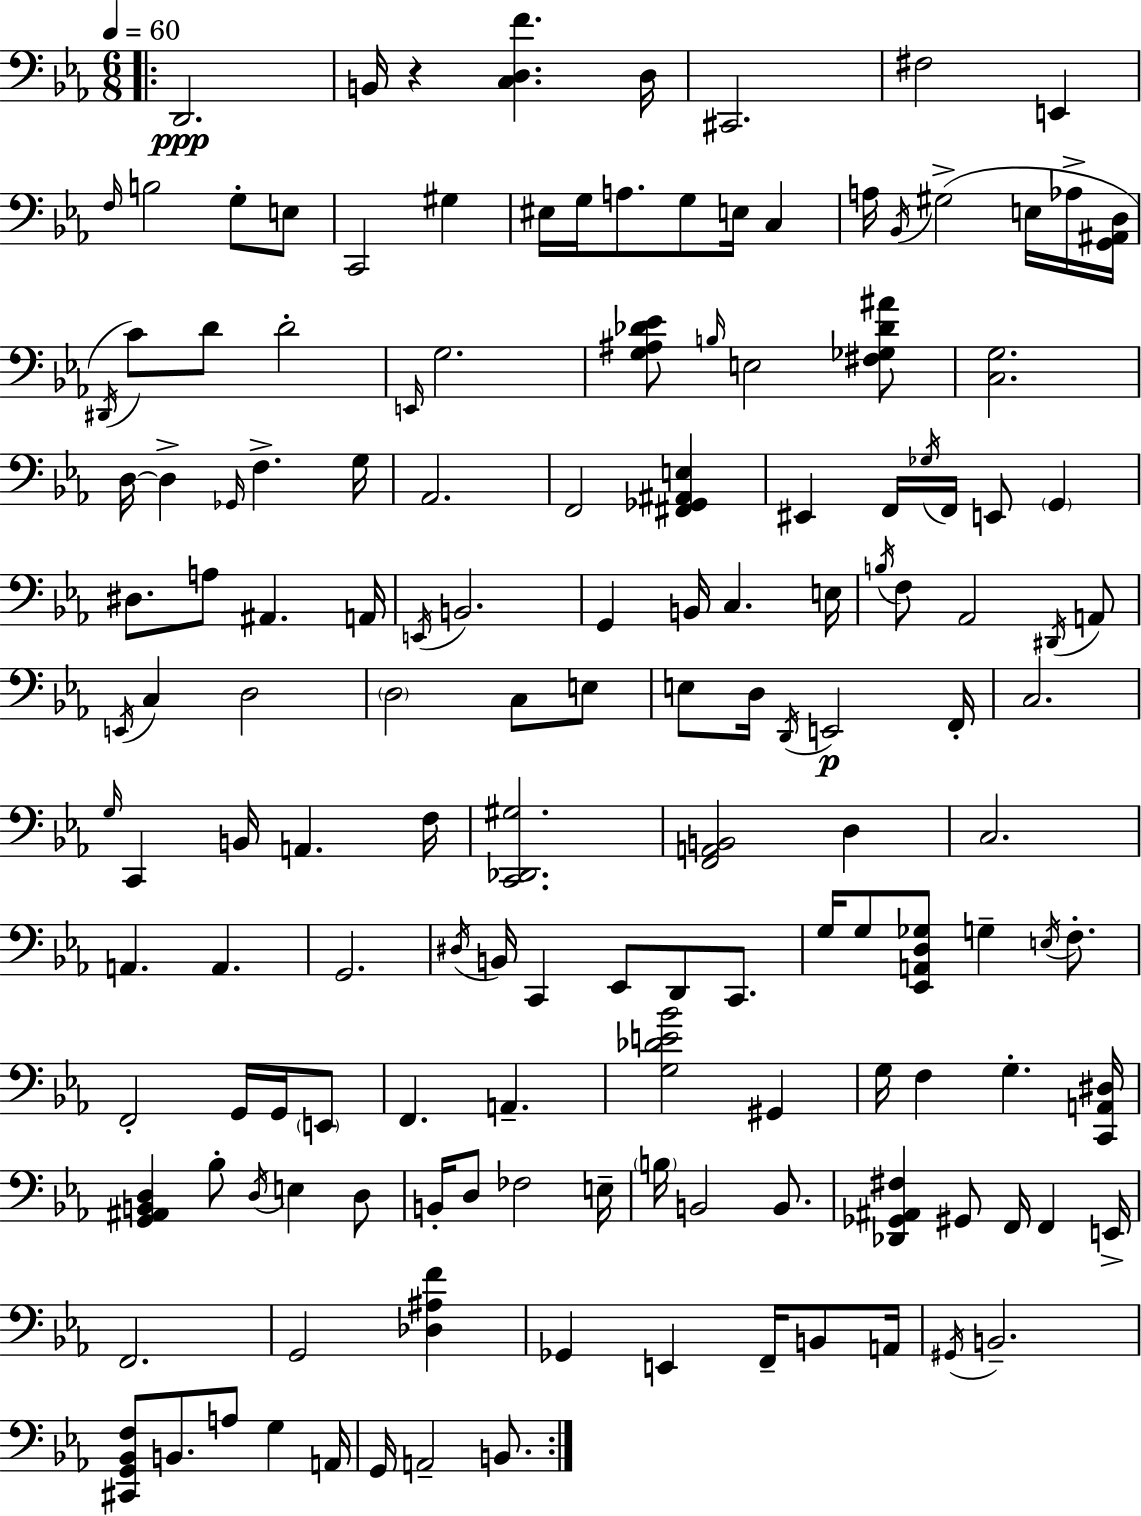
{
  \clef bass
  \numericTimeSignature
  \time 6/8
  \key c \minor
  \tempo 4 = 60
  \repeat volta 2 { \bar ".|:" d,2.\ppp | b,16 r4 <c d f'>4. d16 | cis,2. | fis2 e,4 | \break \grace { f16 } b2 g8-. e8 | c,2 gis4 | eis16 g16 a8. g8 e16 c4 | a16 \acciaccatura { bes,16 } gis2->( e16 aes16-> <g, ais, d>16 | \break \acciaccatura { dis,16 } c'8) d'8 d'2-. | \grace { e,16 } g2. | <g ais des' ees'>8 \grace { b16 } e2 <fis ges des' ais'>8 | <c g>2. | \break d16~ d4-> \grace { ges,16 } f4.-> g16 | aes,2. | f,2 <fis, ges, ais, e>4 | eis,4 f,16 \acciaccatura { ges16 } f,16 e,8 \parenthesize g,4 | \break dis8. a8 ais,4. a,16 | \acciaccatura { e,16 } b,2. | g,4 b,16 c4. e16 | \acciaccatura { b16 } f8 aes,2 \acciaccatura { dis,16 } a,8 | \break \acciaccatura { e,16 } c4 d2 | \parenthesize d2 c8 e8 | e8 d16 \acciaccatura { d,16 }\p e,2 f,16-. | c2. | \break \grace { g16 } c,4 b,16 a,4. f16 | <c, des, gis>2. | <f, a, b,>2 d4 | c2. | \break a,4. a,4. | g,2. | \acciaccatura { dis16 } b,16 c,4 ees,8 d,8 c,8. | g16 g8 <ees, a, d ges>8 g4-- \acciaccatura { e16 } f8.-. | \break f,2-. g,16 g,16 \parenthesize e,8 | f,4. a,4.-- | <g des' e' bes'>2 gis,4 | g16 f4 g4.-. <c, a, dis>16 | \break <g, ais, b, d>4 bes8-. \acciaccatura { d16 } e4 d8 | b,16-. d8 fes2 e16-- | \parenthesize b16 b,2 b,8. | <des, ges, ais, fis>4 gis,8 f,16 f,4 e,16-> | \break f,2. | g,2 <des ais f'>4 | ges,4 e,4 f,16-- b,8 a,16 | \acciaccatura { gis,16 } b,2.-- | \break <cis, g, bes, f>8 b,8. a8 g4 a,16 | g,16 a,2-- b,8. | }
}